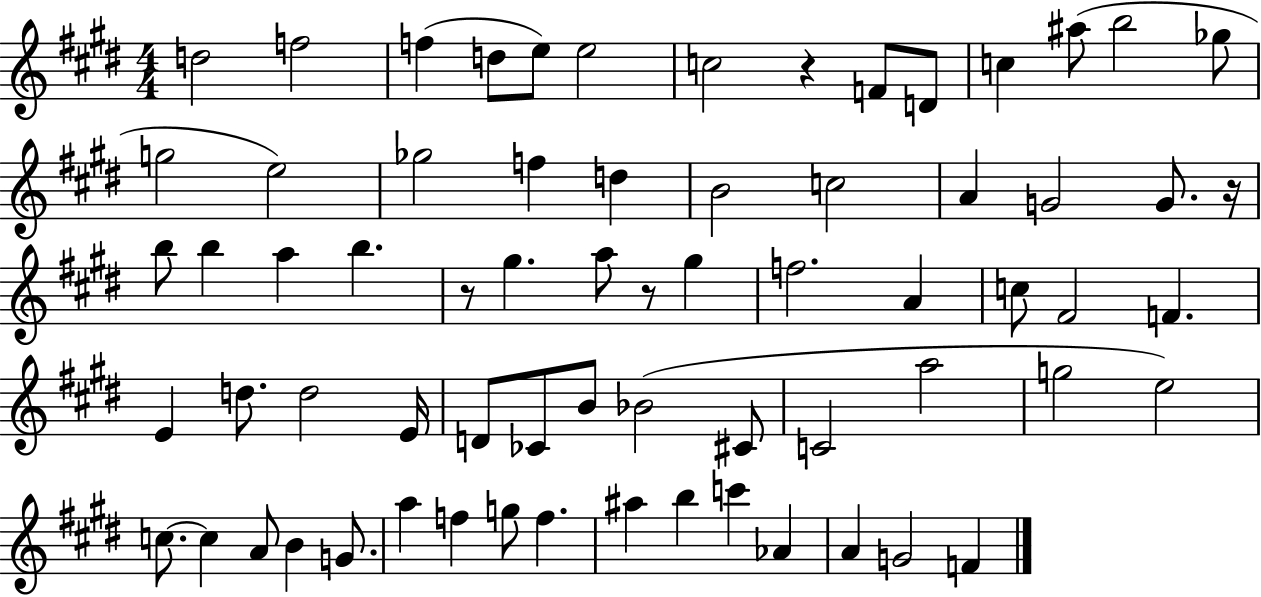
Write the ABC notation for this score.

X:1
T:
M:4/4
L:1/8
K:E
=d4 =f4 | (=f2 =d e) e4 | =c4 z2 =F =D | =c2 (^a b4 _g |
=g4 e4) | _g4 =f2 =d2 | B4 =c4 | A2 =G4 =G3/2 z/2 |
b b2 a2 b3 | z g3 a z g2 | =f6 A2 | =c F4 =F3 |
E2 =d3/2 =d4 E/2 | =D _C B (_B4 ^C | =C4 a4 | =g4 e4) |
=c3/2- =c2 A B2 =G3/2 | a2 =f2 =g =f3 | ^a2 b2 =c'2 _A2 | A2 =G4 =F2 |]